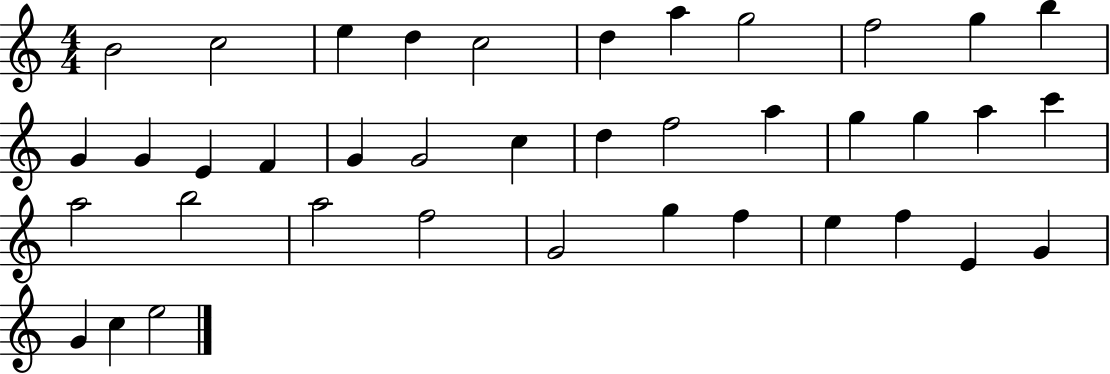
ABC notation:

X:1
T:
M:4/4
L:1/8
K:C
B4 c4 | e2 d2 c4 | d2 a2 g4 | f4 g2 b2 |
G2 G2 E2 F2 | G2 G4 c2 | d2 f4 a2 | g2 g2 a2 c'2 |
a4 b4 | a4 f4 | G4 g2 f2 | e2 f2 E2 G2 |
G2 c2 e4 |]